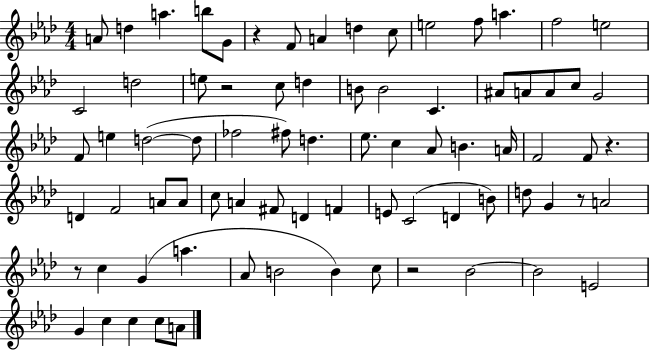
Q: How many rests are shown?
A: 6